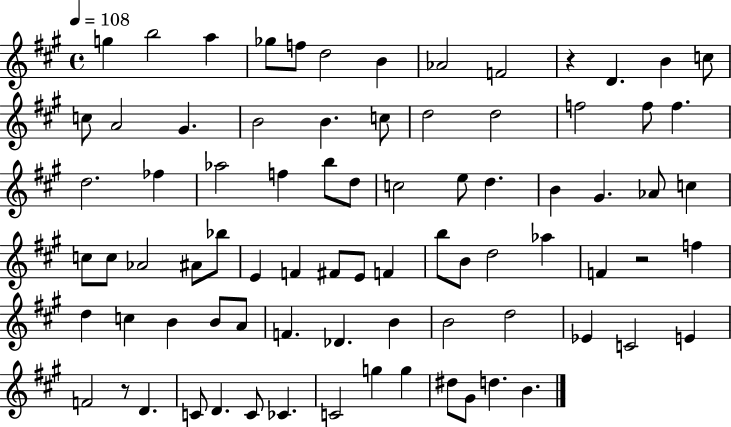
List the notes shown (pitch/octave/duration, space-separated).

G5/q B5/h A5/q Gb5/e F5/e D5/h B4/q Ab4/h F4/h R/q D4/q. B4/q C5/e C5/e A4/h G#4/q. B4/h B4/q. C5/e D5/h D5/h F5/h F5/e F5/q. D5/h. Fb5/q Ab5/h F5/q B5/e D5/e C5/h E5/e D5/q. B4/q G#4/q. Ab4/e C5/q C5/e C5/e Ab4/h A#4/e Bb5/e E4/q F4/q F#4/e E4/e F4/q B5/e B4/e D5/h Ab5/q F4/q R/h F5/q D5/q C5/q B4/q B4/e A4/e F4/q. Db4/q. B4/q B4/h D5/h Eb4/q C4/h E4/q F4/h R/e D4/q. C4/e D4/q. C4/e Cb4/q. C4/h G5/q G5/q D#5/e G#4/e D5/q. B4/q.